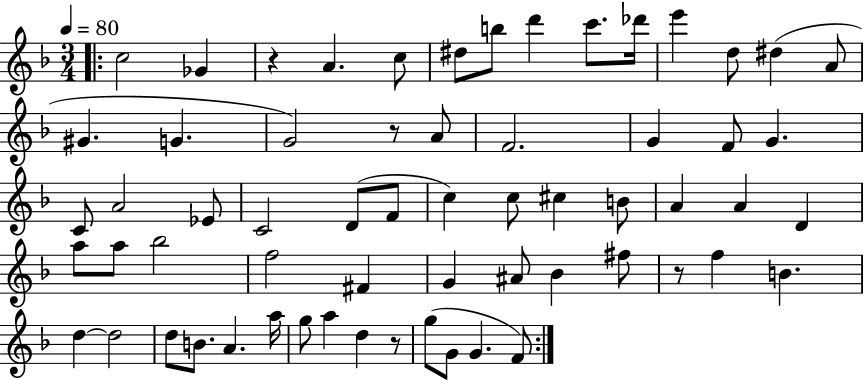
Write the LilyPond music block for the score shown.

{
  \clef treble
  \numericTimeSignature
  \time 3/4
  \key f \major
  \tempo 4 = 80
  \repeat volta 2 { \bar ".|:" c''2 ges'4 | r4 a'4. c''8 | dis''8 b''8 d'''4 c'''8. des'''16 | e'''4 d''8 dis''4( a'8 | \break gis'4. g'4. | g'2) r8 a'8 | f'2. | g'4 f'8 g'4. | \break c'8 a'2 ees'8 | c'2 d'8( f'8 | c''4) c''8 cis''4 b'8 | a'4 a'4 d'4 | \break a''8 a''8 bes''2 | f''2 fis'4 | g'4 ais'8 bes'4 fis''8 | r8 f''4 b'4. | \break d''4~ d''2 | d''8 b'8. a'4. a''16 | g''8 a''4 d''4 r8 | g''8( g'8 g'4. f'8) | \break }
}